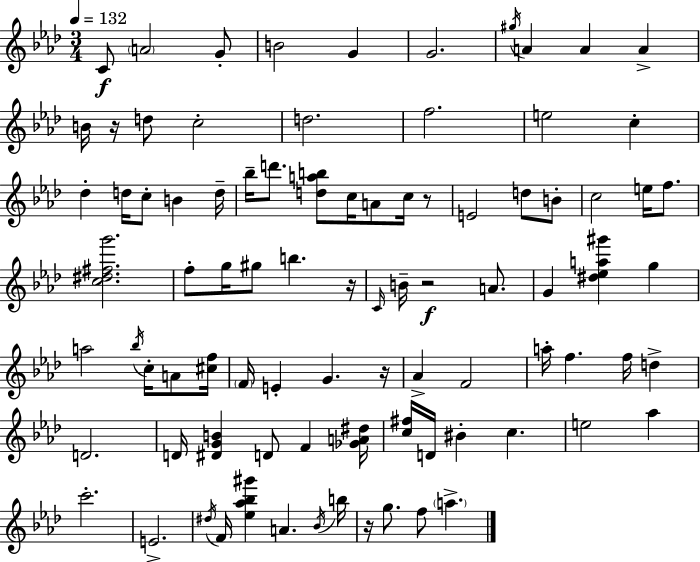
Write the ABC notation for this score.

X:1
T:
M:3/4
L:1/8
Q:1/4=132
K:Fm
!f!C =A4 .G | =B4 G2 | G6 | {/^g/2} =A2 =A2 !accent!=A2 |
=B/2 z/2 =d .c4 | =d6 | f6 | =e4 .c2 |
.d2 =d/2 .c =B2 !tenuto!=d/2 | !tenuto!b/2 =d'3/2 [=d=a=b] c/2 =A c/2 z | =E4 =d .=B | c4 =e/2 f3/2 |
[c^d^fg']6 | .f g/2 ^g =b3 z/2 | {C/2} !tenuto!=B/2 !f!z4 =A3/2 | G2 [^de=a^g']2 =g2 |
=a4 {/b/2} .c/2 =A [^cf]/2 | F/2 .=E2 G3 z/2 | !accent!A2 F4 | .=a/2 f3 f/2 !accent!=d2 |
=D6 | =D/2 [^DG=B]2 =D F2 [_G=A^d]/2 | [c^f]/2 =D/2 .^B2 c3 | =e4 a2 |
.c'6 | !accent!=E6 | {/^d/2} F/2 [eab^g']2 =A3 {/B/2} =b/2 | z/2 g3/2 f !accent!=a3 |]